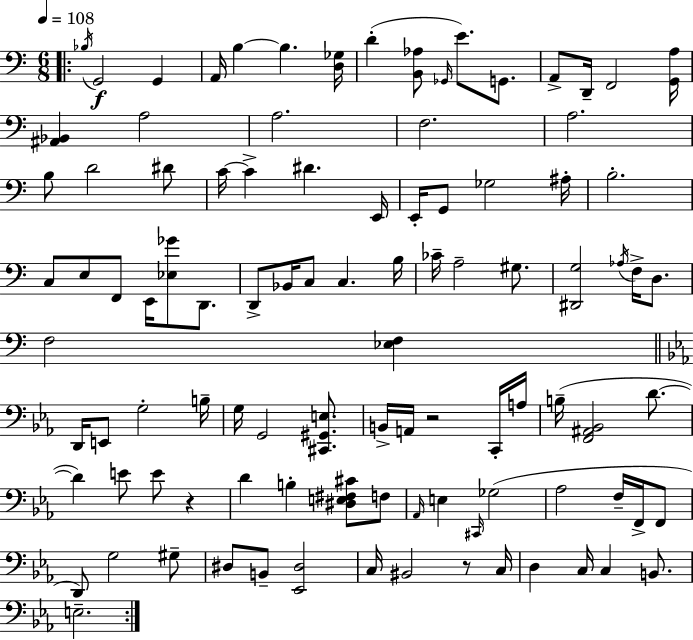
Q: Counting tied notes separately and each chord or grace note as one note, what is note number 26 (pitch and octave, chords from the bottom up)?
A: C4